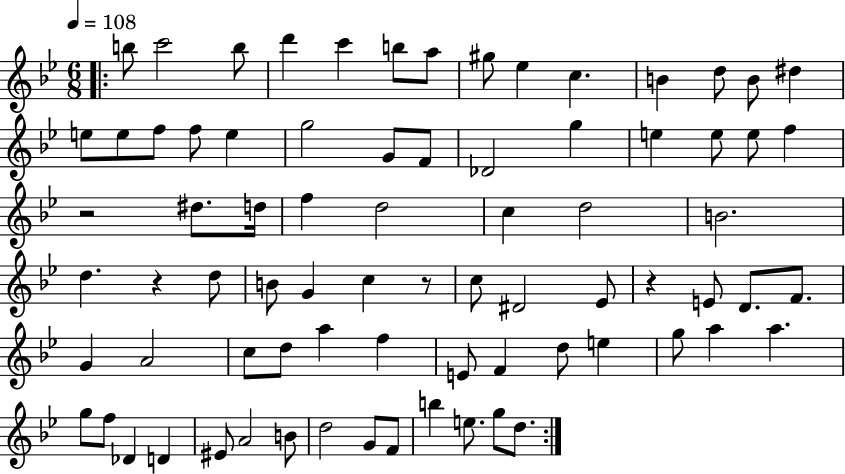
{
  \clef treble
  \numericTimeSignature
  \time 6/8
  \key bes \major
  \tempo 4 = 108
  \repeat volta 2 { \bar ".|:" b''8 c'''2 b''8 | d'''4 c'''4 b''8 a''8 | gis''8 ees''4 c''4. | b'4 d''8 b'8 dis''4 | \break e''8 e''8 f''8 f''8 e''4 | g''2 g'8 f'8 | des'2 g''4 | e''4 e''8 e''8 f''4 | \break r2 dis''8. d''16 | f''4 d''2 | c''4 d''2 | b'2. | \break d''4. r4 d''8 | b'8 g'4 c''4 r8 | c''8 dis'2 ees'8 | r4 e'8 d'8. f'8. | \break g'4 a'2 | c''8 d''8 a''4 f''4 | e'8 f'4 d''8 e''4 | g''8 a''4 a''4. | \break g''8 f''8 des'4 d'4 | eis'8 a'2 b'8 | d''2 g'8 f'8 | b''4 e''8. g''8 d''8. | \break }
}